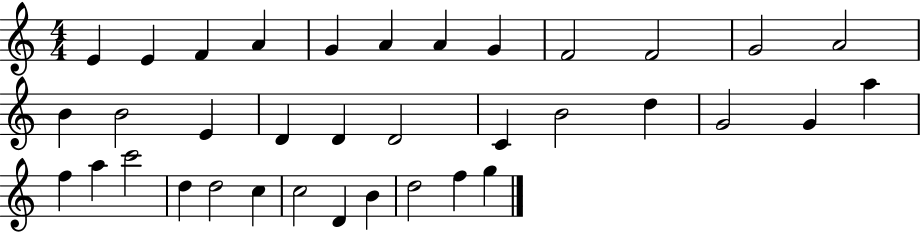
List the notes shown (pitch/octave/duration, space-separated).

E4/q E4/q F4/q A4/q G4/q A4/q A4/q G4/q F4/h F4/h G4/h A4/h B4/q B4/h E4/q D4/q D4/q D4/h C4/q B4/h D5/q G4/h G4/q A5/q F5/q A5/q C6/h D5/q D5/h C5/q C5/h D4/q B4/q D5/h F5/q G5/q